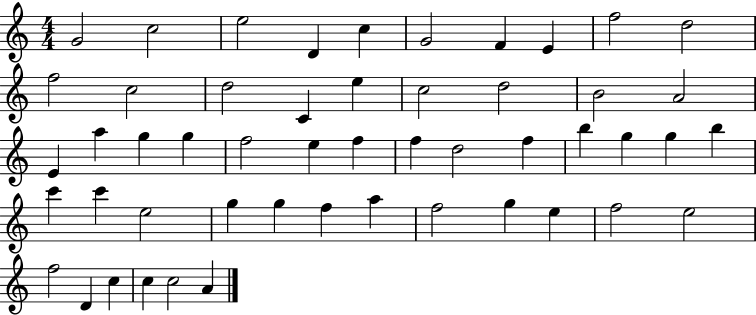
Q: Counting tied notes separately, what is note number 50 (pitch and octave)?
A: C5